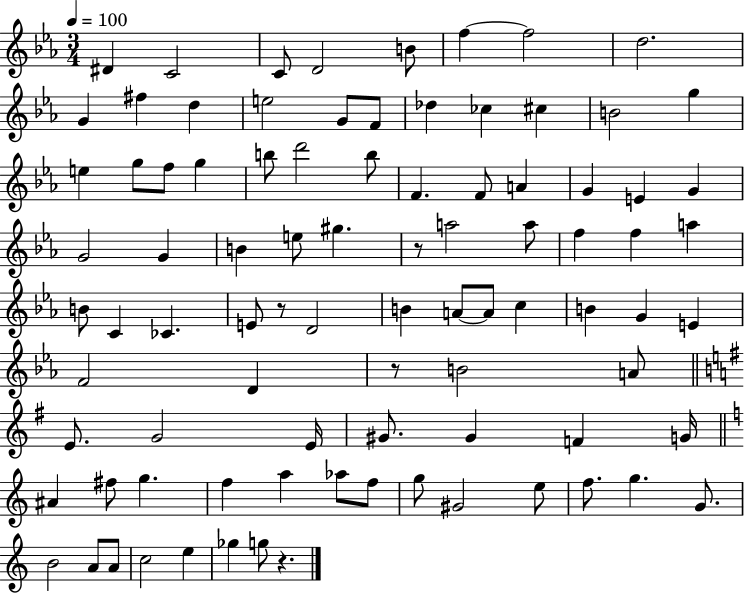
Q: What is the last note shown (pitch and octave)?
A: G5